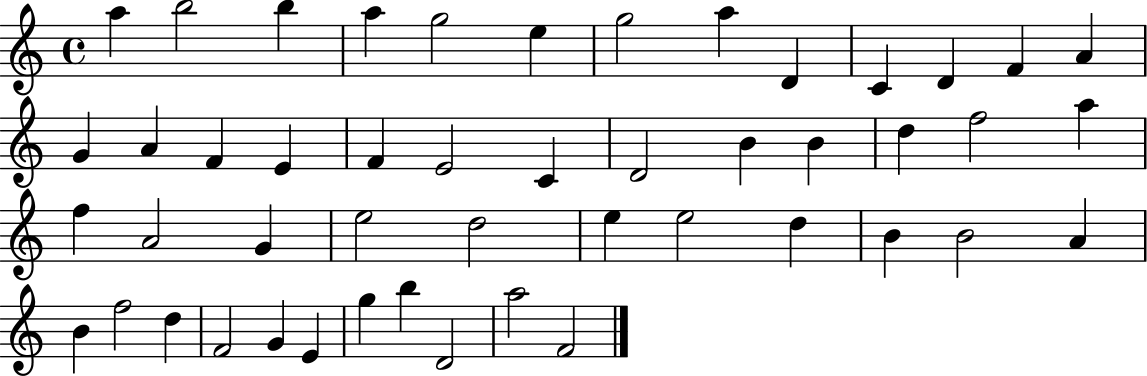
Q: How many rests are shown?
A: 0